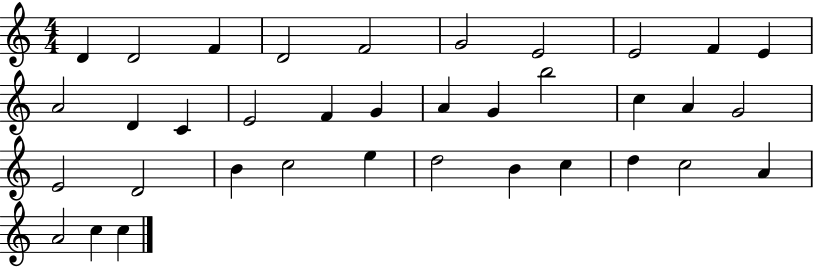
D4/q D4/h F4/q D4/h F4/h G4/h E4/h E4/h F4/q E4/q A4/h D4/q C4/q E4/h F4/q G4/q A4/q G4/q B5/h C5/q A4/q G4/h E4/h D4/h B4/q C5/h E5/q D5/h B4/q C5/q D5/q C5/h A4/q A4/h C5/q C5/q